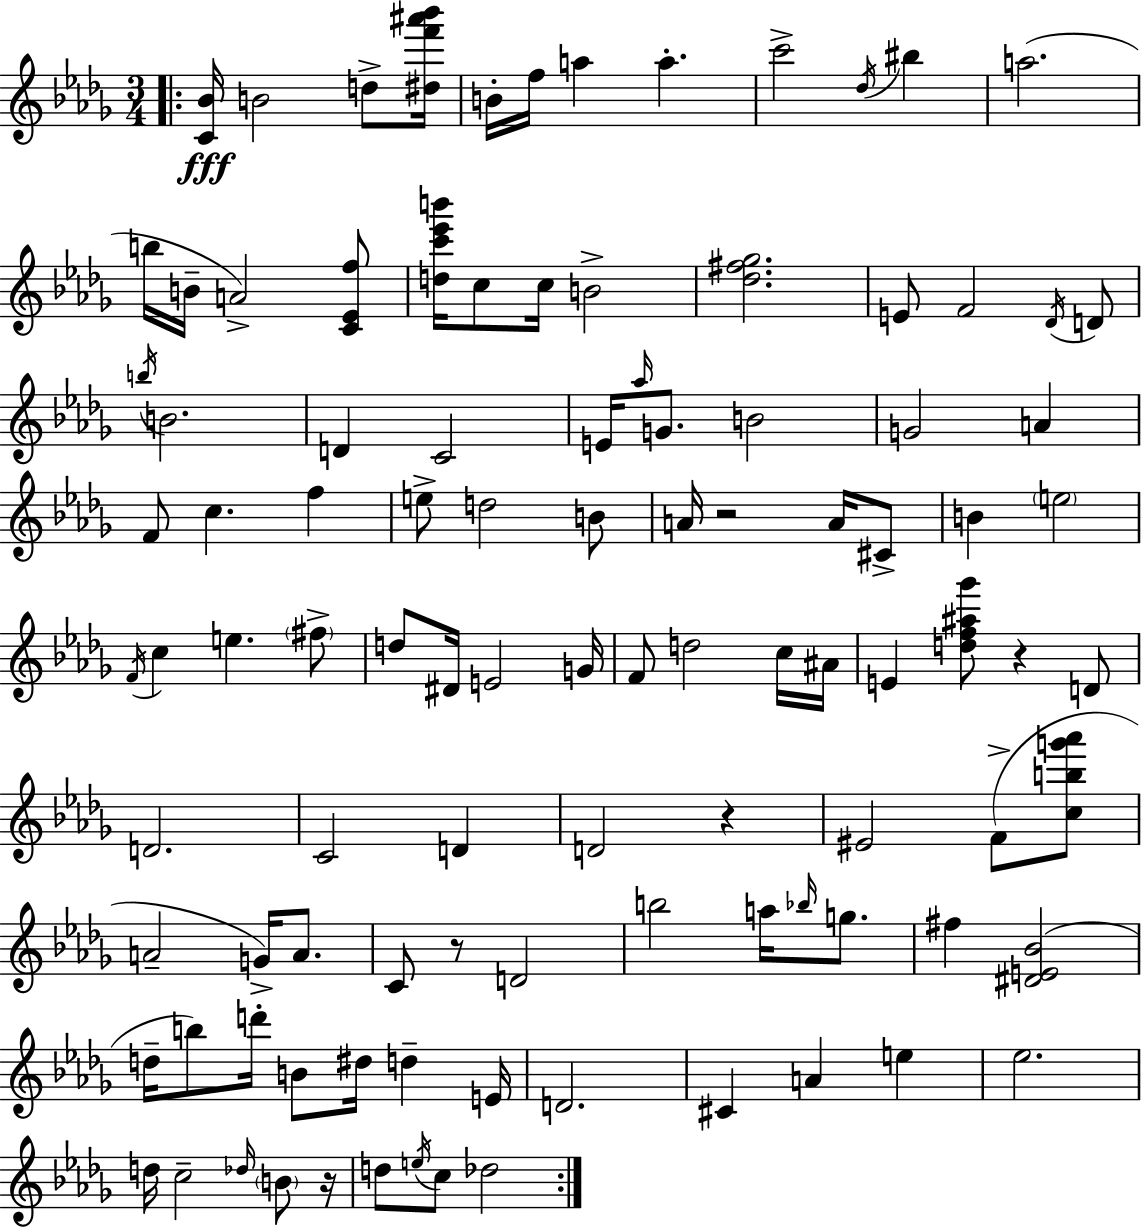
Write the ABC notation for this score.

X:1
T:
M:3/4
L:1/8
K:Bbm
|: !fff![CB]/2 =B4 !accent!=d [^df'^a'_b']/2 | .=B/2 f/2 =a2 .=a3 | !accent!c'4 {/d/2} ^b2 | (=a6 |
=b/2 !tenuto!=B/2 !accent!=A4) [CEf] | [=dc'e'=b']/2 c c/2 !accent!=B4 | [d^fg]6 | =E F4 {/D/2} =D |
{/=b/2} =B6 | =D2 C4 | =E/2 {a/2} =G3/2 =B4 | =G4 =A2 |
F c3 f2 | !accent!=e =d4 =B | =A/2 z4 =A/2 !accent!^C | =B2 =e4 |
{/F/2} c2 =e3 !accent!^f | =d ^D/2 =E4 =G/2 | F =d4 c/2 ^A/2 | =E2 [=df^ag'] z2 =D |
=D6 | C4 =D2 | =D4 z2 | ^E4 (!accent!F [c=b=g'a'] |
!tenuto!=A4 !accent!=G/2) =A3/2 | C z =D4 | =b4 =a/2 {_b/2} =g3/2 | ^f2 ([^D=EB]4 |
!tenuto!=d/2 =b) .=d'/2 =B ^d/2 !tenuto!=d2 =E/2 | =D6 | ^C2 =A2 =e2 | e6 |
=d/2 !tenuto!c4 {_d/2} =B z/2 | =d {/=e/2} c _d4 :|